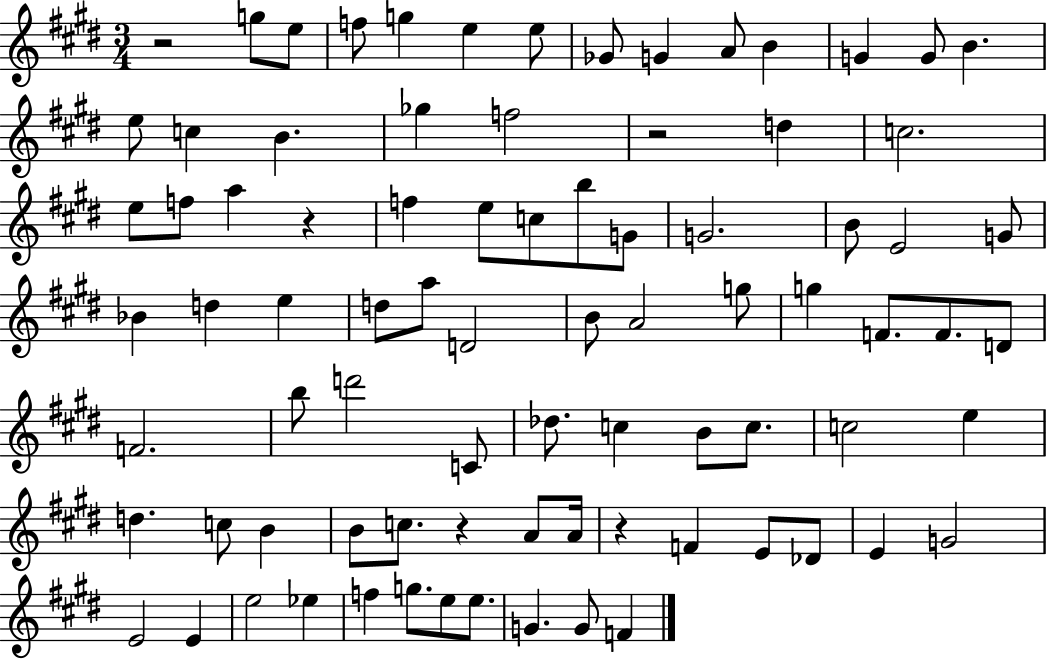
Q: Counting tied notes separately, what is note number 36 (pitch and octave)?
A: D5